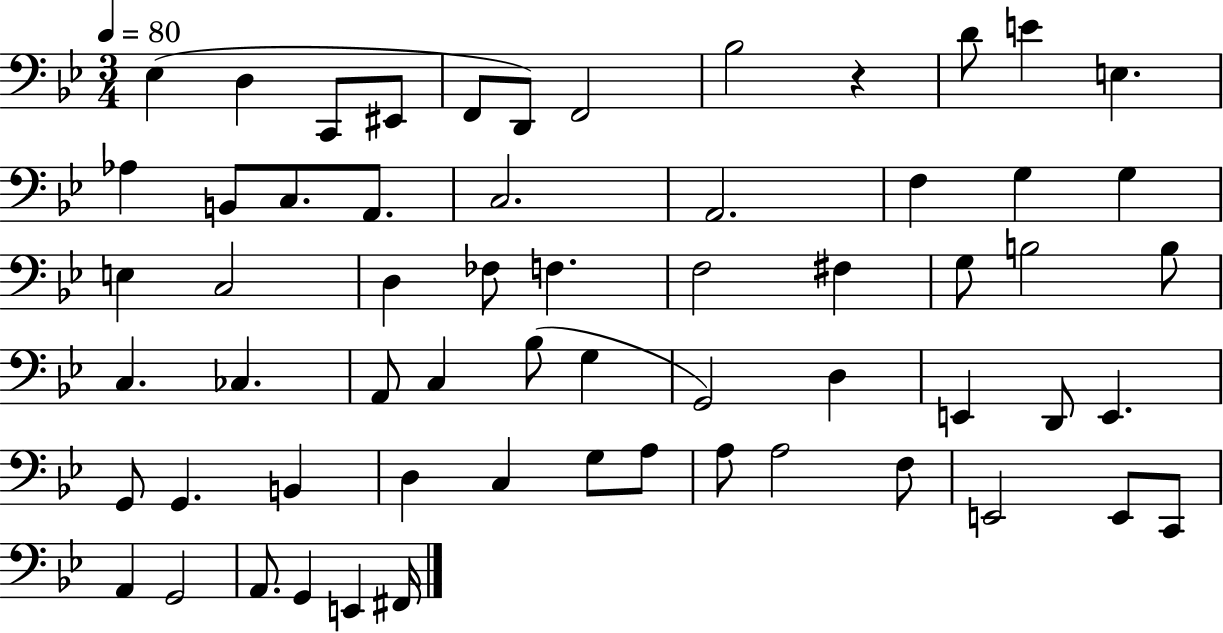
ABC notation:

X:1
T:
M:3/4
L:1/8
Q:1/4=80
K:Bb clef=bass
(E,2 D,2 C,, ^E,, | F,, D,,) F,,4 | B,4 z2 | D =E2 =E,3 |
_A,2 =B,, C,3/2 =A,,3/2 | C,6 | A,,6 | F,2 G,2 G,2 |
=E,2 C,4 | D,2 _F, =F,3 | F,4 ^F,2 | G, =B,4 =B, |
C,3 _C,3 | A,, C,2 (B, G,2 | G,,4) D,2 | =E,,2 D,, =E,,3 |
G,, G,,3 =B,,2 | D,2 C,2 G, A, | A, A,4 F, | =E,,4 =E,, C,, |
A,,2 G,,4 | A,,3/2 G,,2 =E,,2 ^F,,/2 |]